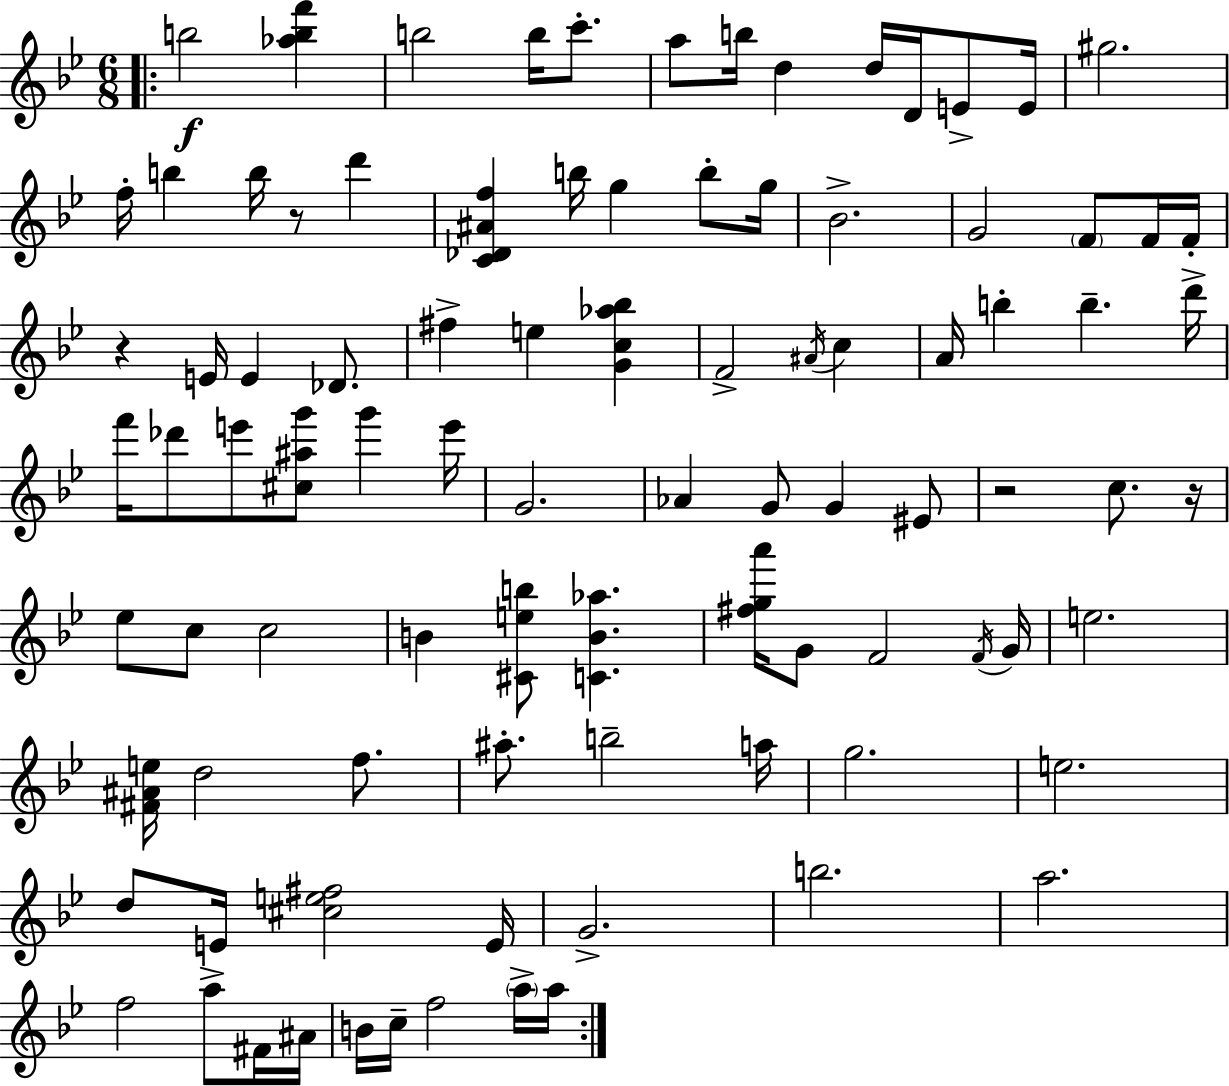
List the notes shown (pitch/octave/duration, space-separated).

B5/h [Ab5,B5,F6]/q B5/h B5/s C6/e. A5/e B5/s D5/q D5/s D4/s E4/e E4/s G#5/h. F5/s B5/q B5/s R/e D6/q [C4,Db4,A#4,F5]/q B5/s G5/q B5/e G5/s Bb4/h. G4/h F4/e F4/s F4/s R/q E4/s E4/q Db4/e. F#5/q E5/q [G4,C5,Ab5,Bb5]/q F4/h {A#4/s} C5/q A4/s B5/q B5/q. D6/s F6/s Db6/e E6/e [C#5,A#5,G6]/e G6/q E6/s G4/h. Ab4/q G4/e G4/q E#4/e R/h C5/e. R/s Eb5/e C5/e C5/h B4/q [C#4,E5,B5]/e [C4,B4,Ab5]/q. [F#5,G5,A6]/s G4/e F4/h {F4/s} G4/s E5/h. [F#4,A#4,E5]/s D5/h F5/e. A#5/e. B5/h A5/s G5/h. E5/h. D5/e E4/s [C#5,E5,F#5]/h E4/s G4/h. B5/h. A5/h. F5/h A5/e F#4/s A#4/s B4/s C5/s F5/h A5/s A5/s